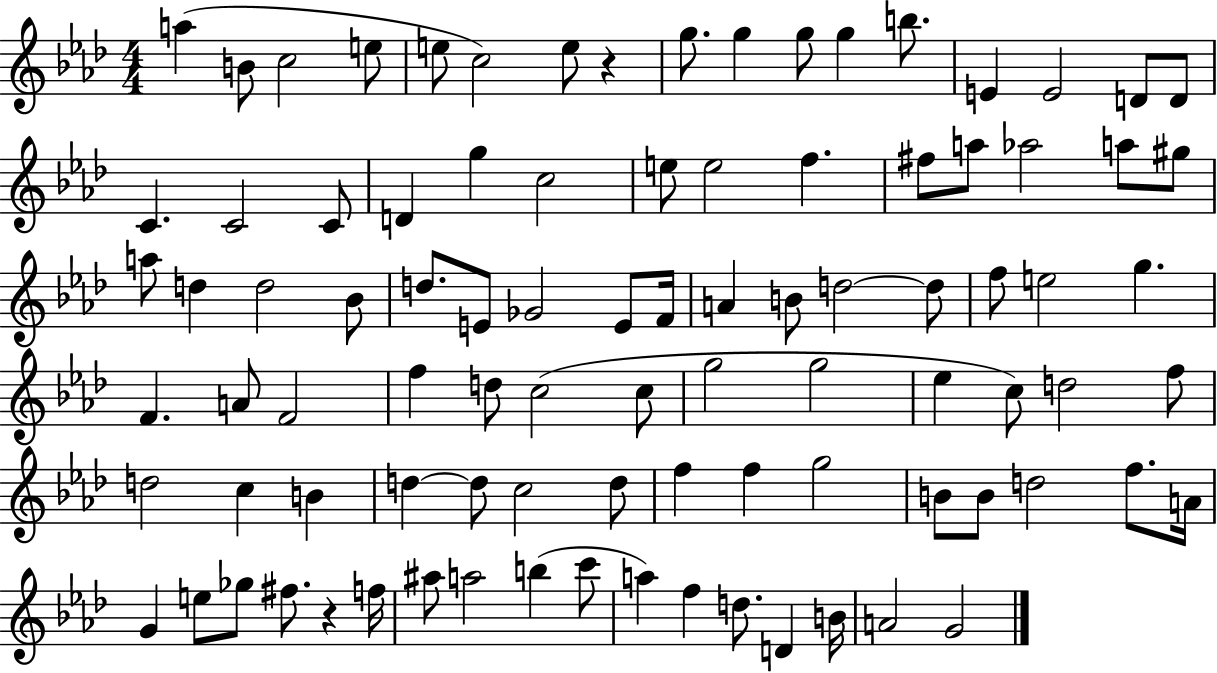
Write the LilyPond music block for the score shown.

{
  \clef treble
  \numericTimeSignature
  \time 4/4
  \key aes \major
  a''4( b'8 c''2 e''8 | e''8 c''2) e''8 r4 | g''8. g''4 g''8 g''4 b''8. | e'4 e'2 d'8 d'8 | \break c'4. c'2 c'8 | d'4 g''4 c''2 | e''8 e''2 f''4. | fis''8 a''8 aes''2 a''8 gis''8 | \break a''8 d''4 d''2 bes'8 | d''8. e'8 ges'2 e'8 f'16 | a'4 b'8 d''2~ d''8 | f''8 e''2 g''4. | \break f'4. a'8 f'2 | f''4 d''8 c''2( c''8 | g''2 g''2 | ees''4 c''8) d''2 f''8 | \break d''2 c''4 b'4 | d''4~ d''8 c''2 d''8 | f''4 f''4 g''2 | b'8 b'8 d''2 f''8. a'16 | \break g'4 e''8 ges''8 fis''8. r4 f''16 | ais''8 a''2 b''4( c'''8 | a''4) f''4 d''8. d'4 b'16 | a'2 g'2 | \break \bar "|."
}